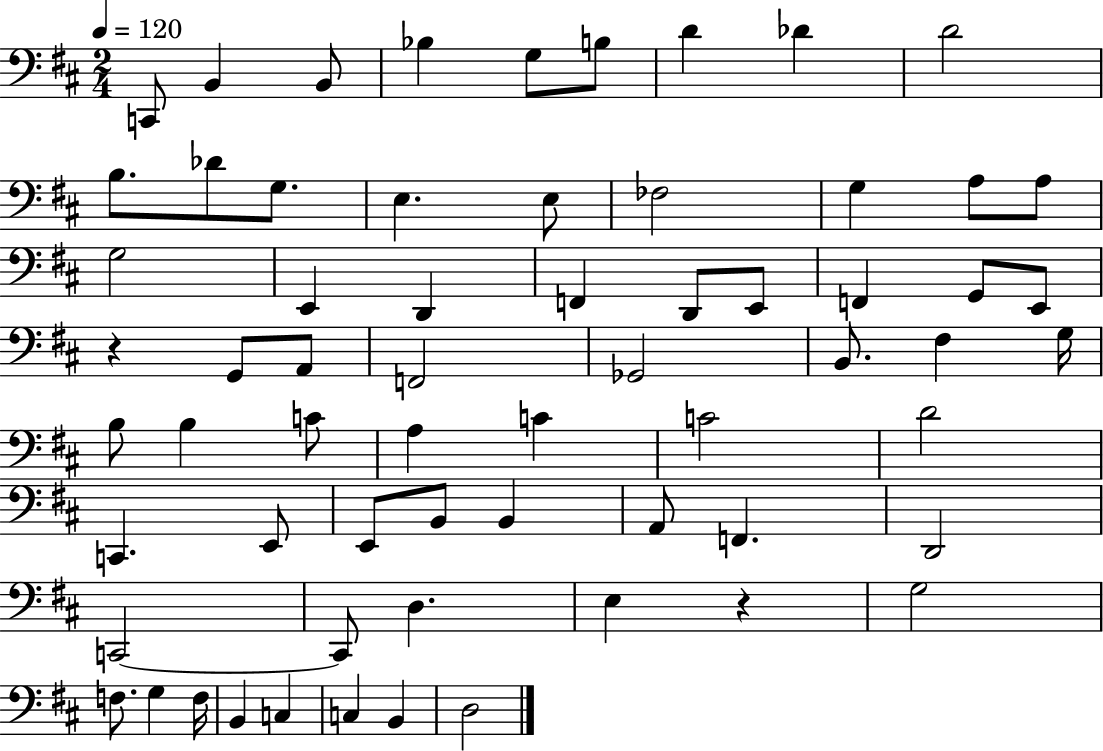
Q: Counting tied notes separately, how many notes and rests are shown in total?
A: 64